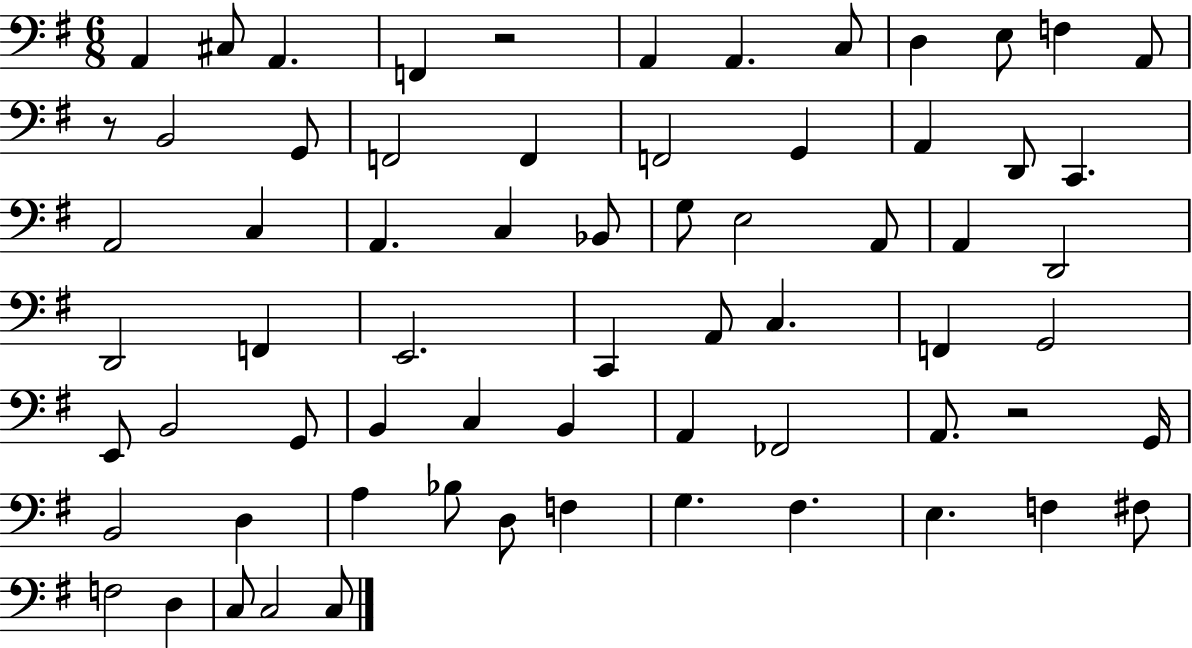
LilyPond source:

{
  \clef bass
  \numericTimeSignature
  \time 6/8
  \key g \major
  a,4 cis8 a,4. | f,4 r2 | a,4 a,4. c8 | d4 e8 f4 a,8 | \break r8 b,2 g,8 | f,2 f,4 | f,2 g,4 | a,4 d,8 c,4. | \break a,2 c4 | a,4. c4 bes,8 | g8 e2 a,8 | a,4 d,2 | \break d,2 f,4 | e,2. | c,4 a,8 c4. | f,4 g,2 | \break e,8 b,2 g,8 | b,4 c4 b,4 | a,4 fes,2 | a,8. r2 g,16 | \break b,2 d4 | a4 bes8 d8 f4 | g4. fis4. | e4. f4 fis8 | \break f2 d4 | c8 c2 c8 | \bar "|."
}